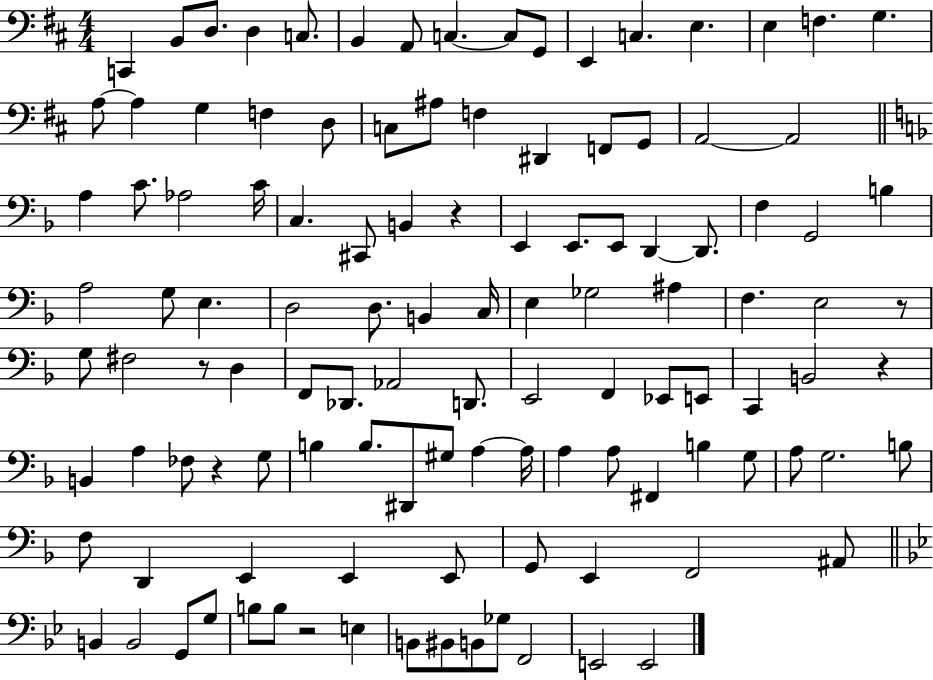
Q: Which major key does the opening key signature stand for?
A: D major